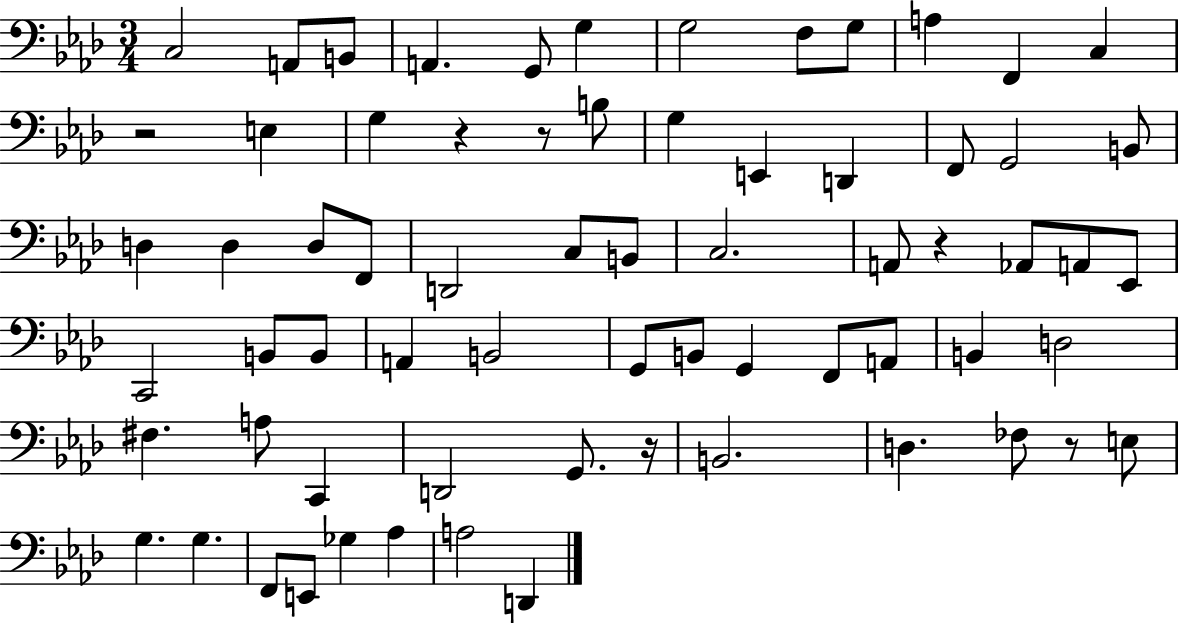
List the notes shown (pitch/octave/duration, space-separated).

C3/h A2/e B2/e A2/q. G2/e G3/q G3/h F3/e G3/e A3/q F2/q C3/q R/h E3/q G3/q R/q R/e B3/e G3/q E2/q D2/q F2/e G2/h B2/e D3/q D3/q D3/e F2/e D2/h C3/e B2/e C3/h. A2/e R/q Ab2/e A2/e Eb2/e C2/h B2/e B2/e A2/q B2/h G2/e B2/e G2/q F2/e A2/e B2/q D3/h F#3/q. A3/e C2/q D2/h G2/e. R/s B2/h. D3/q. Fb3/e R/e E3/e G3/q. G3/q. F2/e E2/e Gb3/q Ab3/q A3/h D2/q